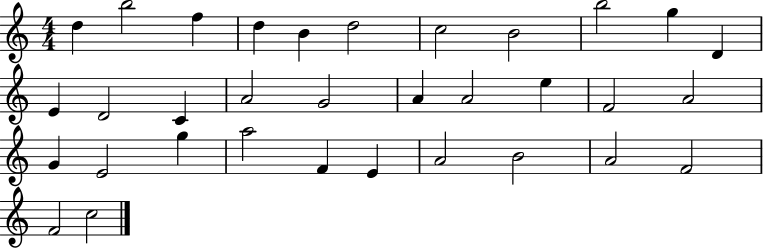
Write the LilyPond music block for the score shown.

{
  \clef treble
  \numericTimeSignature
  \time 4/4
  \key c \major
  d''4 b''2 f''4 | d''4 b'4 d''2 | c''2 b'2 | b''2 g''4 d'4 | \break e'4 d'2 c'4 | a'2 g'2 | a'4 a'2 e''4 | f'2 a'2 | \break g'4 e'2 g''4 | a''2 f'4 e'4 | a'2 b'2 | a'2 f'2 | \break f'2 c''2 | \bar "|."
}